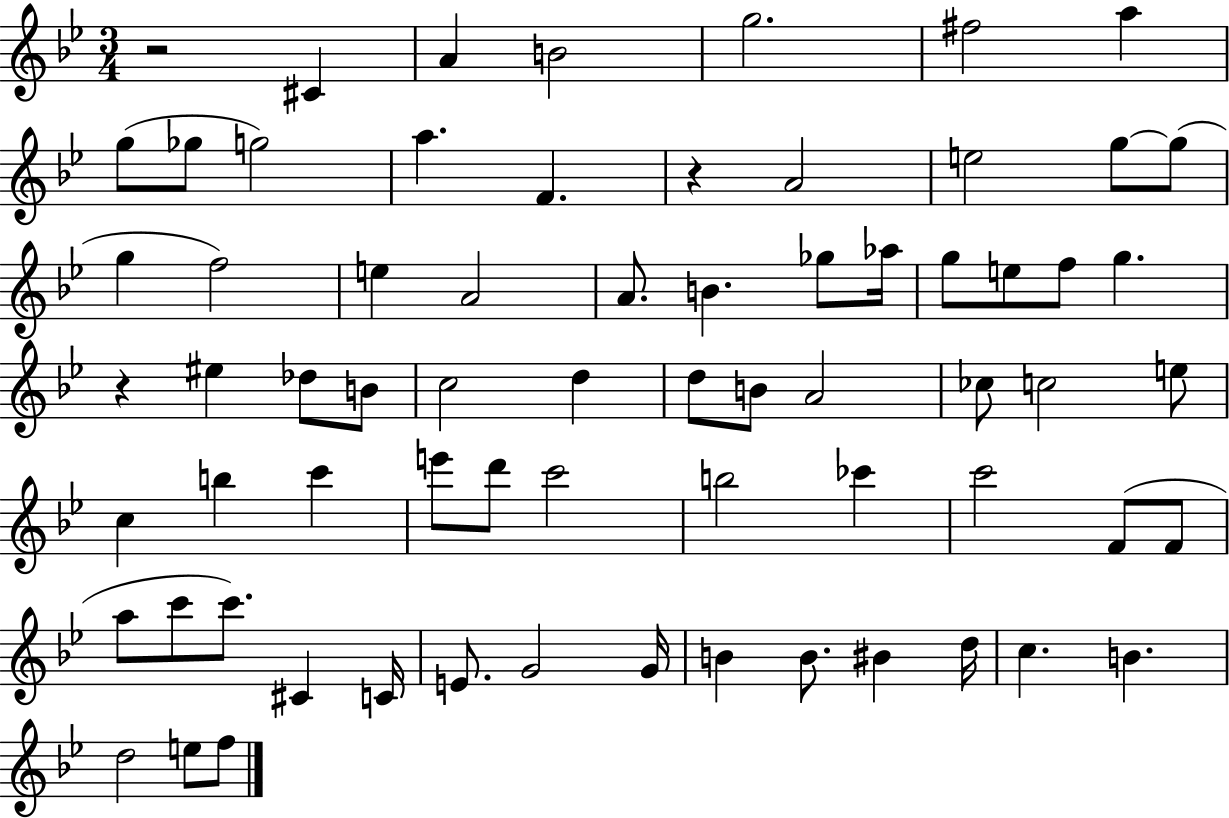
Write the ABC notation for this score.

X:1
T:
M:3/4
L:1/8
K:Bb
z4 ^C2 | A2 =B4 | g6 | ^f4 a2 |
(g _g =g4) | a3 F3 | z2 A4 | =e4 g- (g |
g2 f4) | =e2 A4 | A3/2 =B3 _g _a/2 | g =e f g3 |
z2 ^e2 _d =B | c4 d2 | d =B A4 | _c =c4 =e |
c2 =b2 c'2 | =e' d' c'4 | =b4 _c'2 | c'4 (F F |
a c' c'3/2) ^C2 =C/2 | =E3/2 G4 G/2 | =B2 =B3/2 ^B2 d/2 | c3 =B3 |
d4 =e f |]